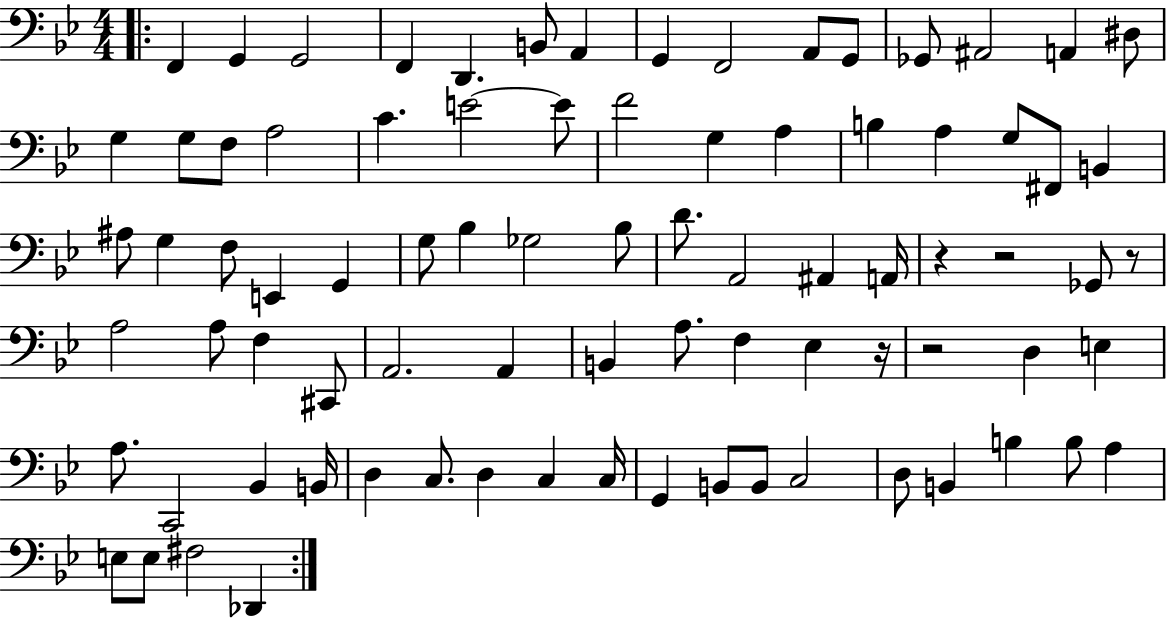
F2/q G2/q G2/h F2/q D2/q. B2/e A2/q G2/q F2/h A2/e G2/e Gb2/e A#2/h A2/q D#3/e G3/q G3/e F3/e A3/h C4/q. E4/h E4/e F4/h G3/q A3/q B3/q A3/q G3/e F#2/e B2/q A#3/e G3/q F3/e E2/q G2/q G3/e Bb3/q Gb3/h Bb3/e D4/e. A2/h A#2/q A2/s R/q R/h Gb2/e R/e A3/h A3/e F3/q C#2/e A2/h. A2/q B2/q A3/e. F3/q Eb3/q R/s R/h D3/q E3/q A3/e. C2/h Bb2/q B2/s D3/q C3/e. D3/q C3/q C3/s G2/q B2/e B2/e C3/h D3/e B2/q B3/q B3/e A3/q E3/e E3/e F#3/h Db2/q